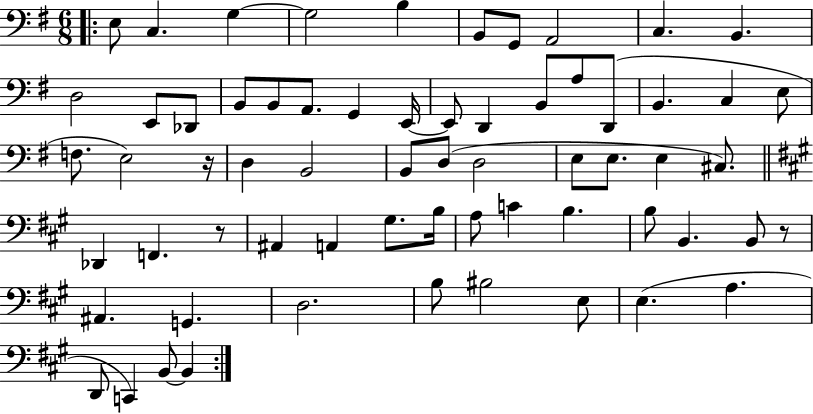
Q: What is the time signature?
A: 6/8